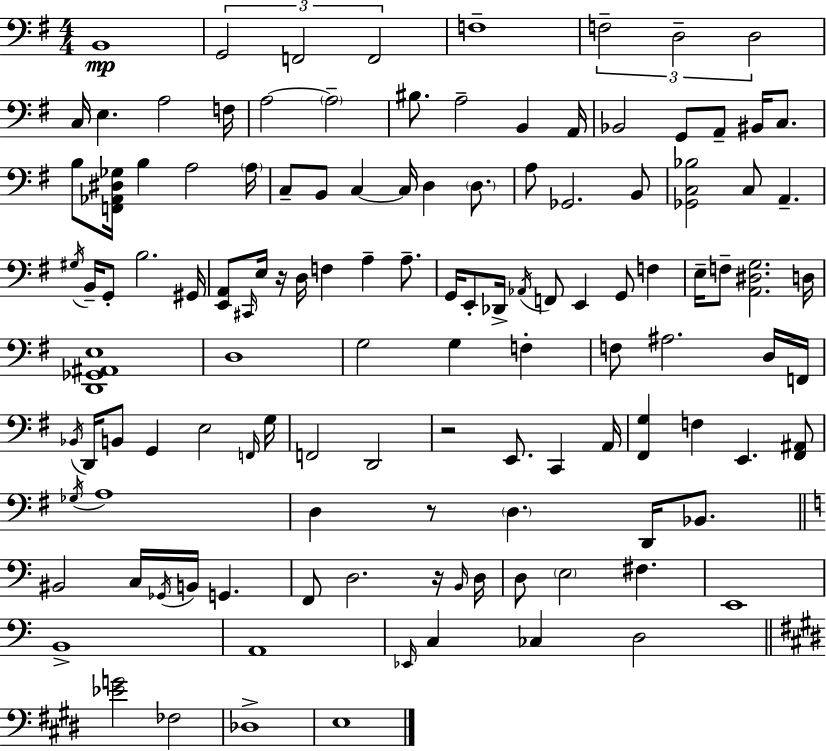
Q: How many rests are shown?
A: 4